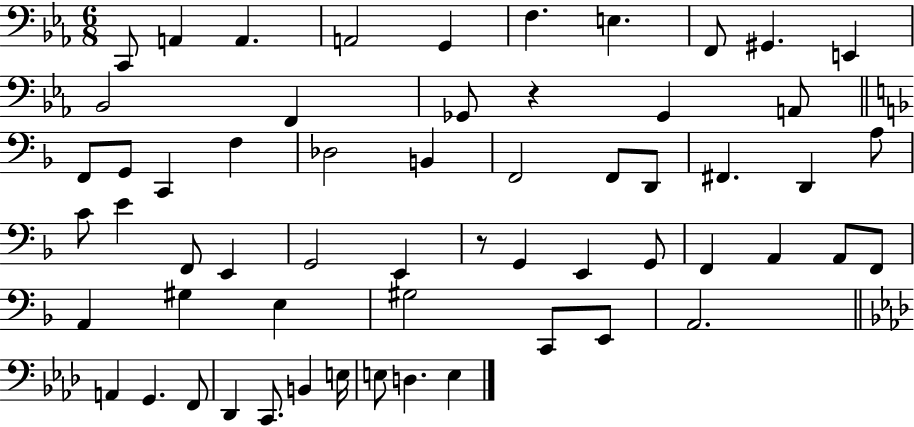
C2/e A2/q A2/q. A2/h G2/q F3/q. E3/q. F2/e G#2/q. E2/q Bb2/h F2/q Gb2/e R/q Gb2/q A2/e F2/e G2/e C2/q F3/q Db3/h B2/q F2/h F2/e D2/e F#2/q. D2/q A3/e C4/e E4/q F2/e E2/q G2/h E2/q R/e G2/q E2/q G2/e F2/q A2/q A2/e F2/e A2/q G#3/q E3/q G#3/h C2/e E2/e A2/h. A2/q G2/q. F2/e Db2/q C2/e. B2/q E3/s E3/e D3/q. E3/q